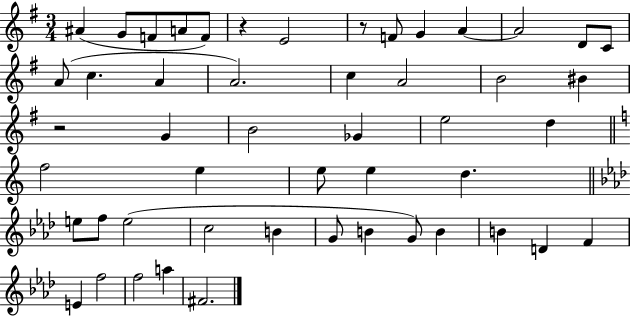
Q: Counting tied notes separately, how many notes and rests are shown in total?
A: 50